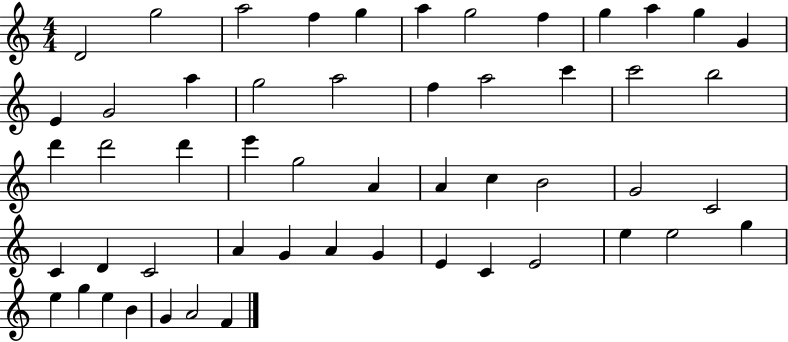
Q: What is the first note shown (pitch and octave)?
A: D4